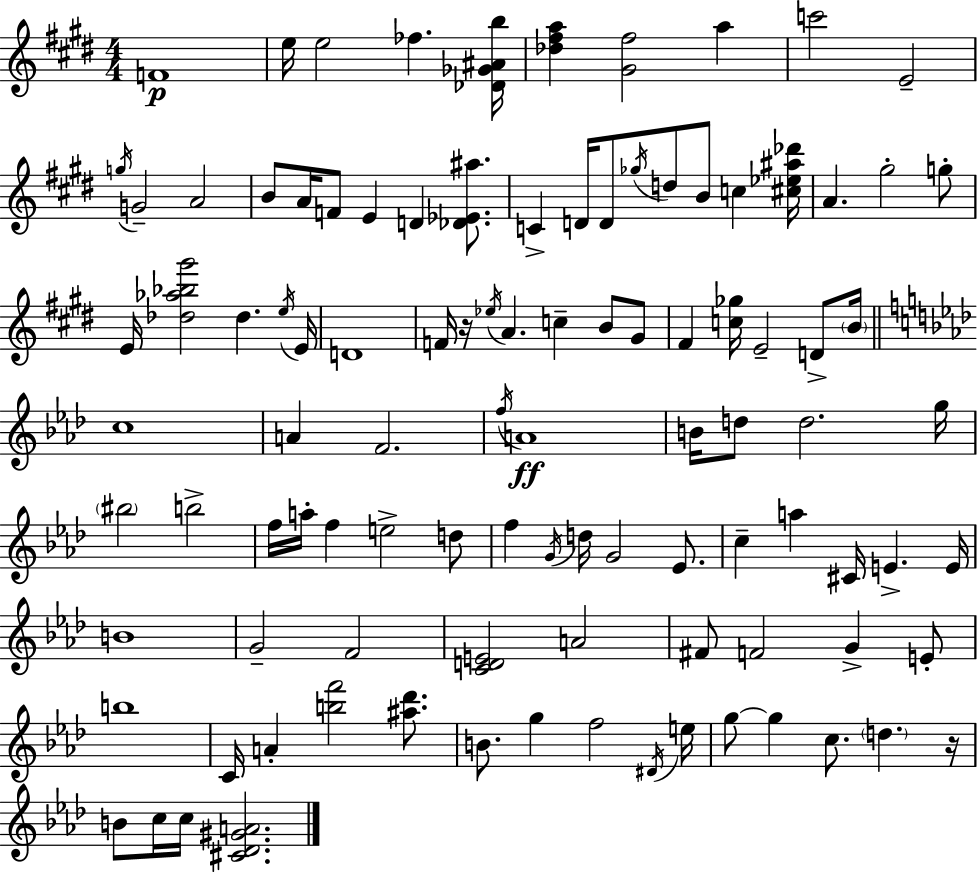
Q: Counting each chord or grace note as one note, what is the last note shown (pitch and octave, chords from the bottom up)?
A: [C#4,Db4,G#4,A4]